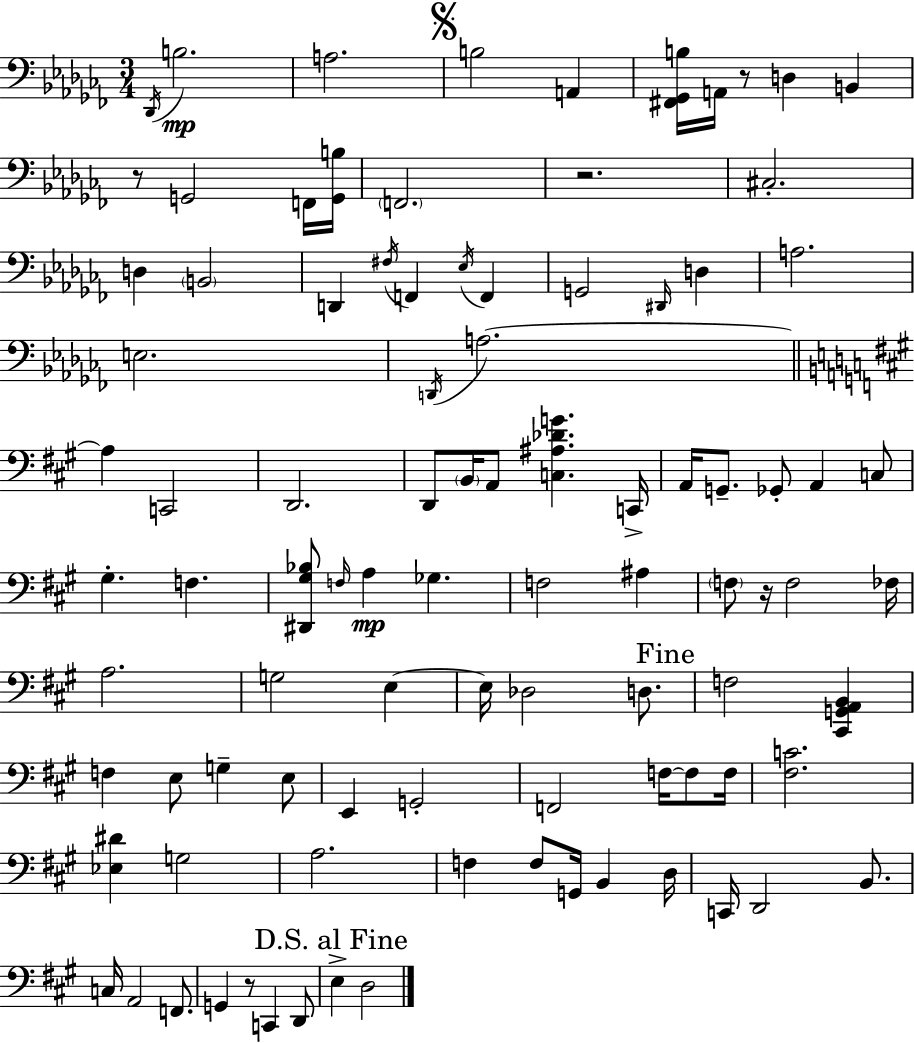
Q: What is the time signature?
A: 3/4